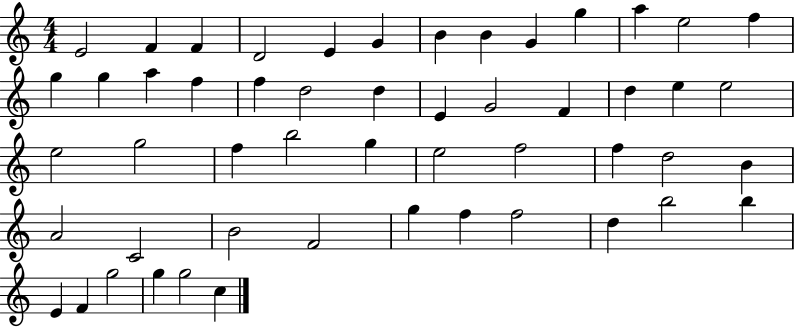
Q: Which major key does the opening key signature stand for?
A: C major